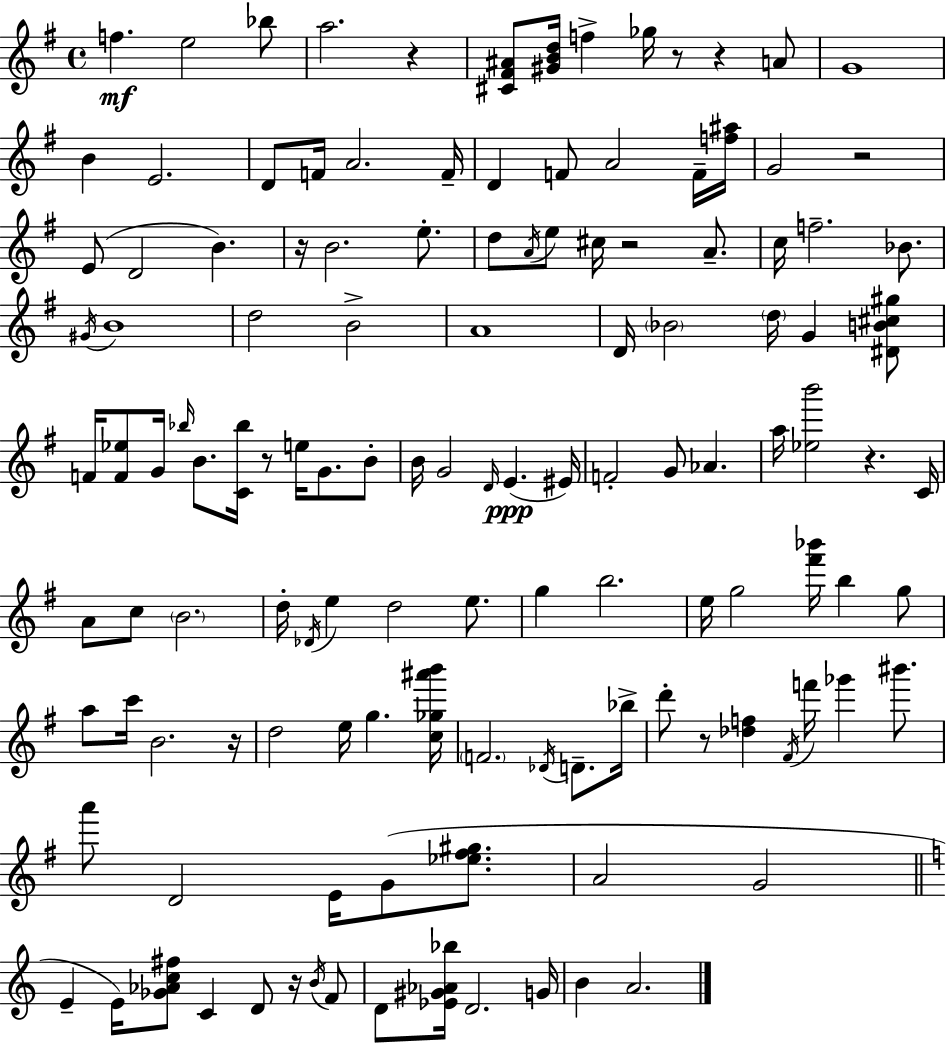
F5/q. E5/h Bb5/e A5/h. R/q [C#4,F#4,A#4]/e [G#4,B4,D5]/s F5/q Gb5/s R/e R/q A4/e G4/w B4/q E4/h. D4/e F4/s A4/h. F4/s D4/q F4/e A4/h F4/s [F5,A#5]/s G4/h R/h E4/e D4/h B4/q. R/s B4/h. E5/e. D5/e {A4/s} E5/e C#5/s R/h A4/e. C5/s F5/h. Bb4/e. {G#4/s} B4/w D5/h B4/h A4/w D4/s Bb4/h D5/s G4/q [D#4,B4,C#5,G#5]/e F4/s [F4,Eb5]/e G4/s {Bb5/s} B4/e. [C4,Bb5]/s R/e E5/s G4/e. B4/e B4/s G4/h {D4/s} E4/q. E#4/s F4/h G4/e Ab4/q. A5/s [Eb5,B6]/h R/q. C4/s A4/e C5/e B4/h. D5/s {Db4/s} E5/q D5/h E5/e. G5/q B5/h. E5/s G5/h [F#6,Bb6]/s B5/q G5/e A5/e C6/s B4/h. R/s D5/h E5/s G5/q. [C5,Gb5,A#6,B6]/s F4/h. {Db4/s} D4/e. Bb5/s D6/e R/e [Db5,F5]/q {F#4/s} F6/s Gb6/q B#6/e. A6/e D4/h E4/s G4/e [Eb5,F#5,G#5]/e. A4/h G4/h E4/q E4/s [Gb4,Ab4,C5,F#5]/e C4/q D4/e R/s {B4/s} F4/e D4/e [Eb4,G#4,Ab4,Bb5]/s D4/h. G4/s B4/q A4/h.